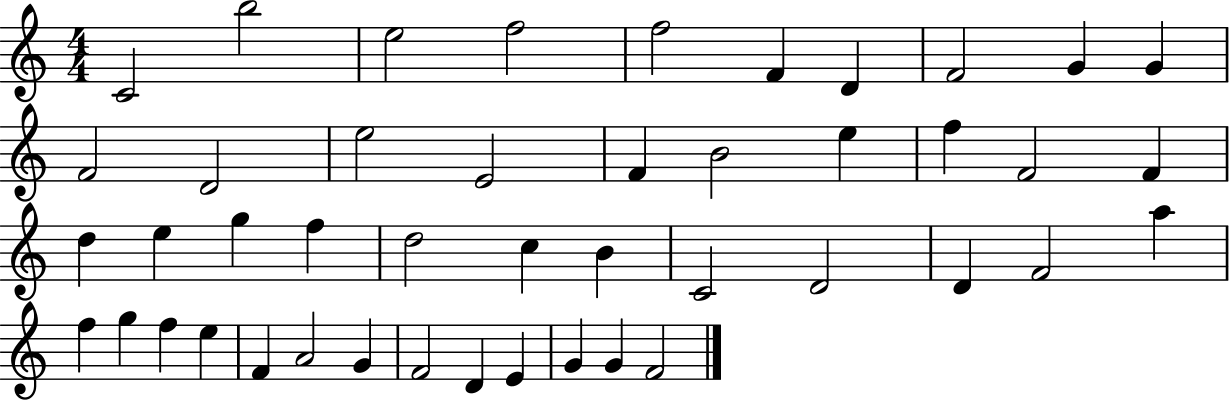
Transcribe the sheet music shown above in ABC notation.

X:1
T:
M:4/4
L:1/8
K:C
C4 b4 | e4 f4 | f4 F2 D2 | F4 G2 G2 |
F4 D4 | e4 E4 | F2 B4 e2 | f2 F4 F2 |
d2 e2 g2 f2 | d4 c2 B2 | C4 D4 | D2 F4 a2 |
f2 g2 f2 e2 | F2 A4 G2 | F4 D2 E2 | G2 G2 F4 |]